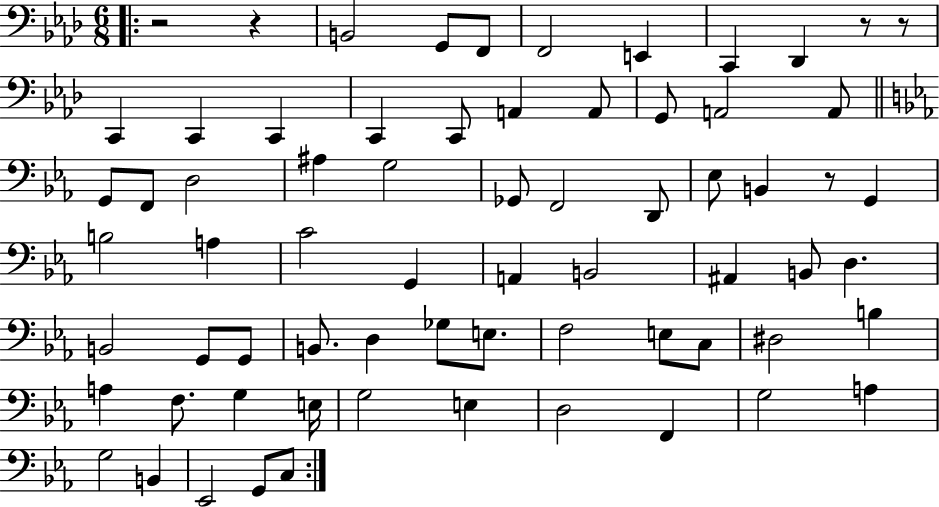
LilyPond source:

{
  \clef bass
  \numericTimeSignature
  \time 6/8
  \key aes \major
  \repeat volta 2 { \bar ".|:" r2 r4 | b,2 g,8 f,8 | f,2 e,4 | c,4 des,4 r8 r8 | \break c,4 c,4 c,4 | c,4 c,8 a,4 a,8 | g,8 a,2 a,8 | \bar "||" \break \key c \minor g,8 f,8 d2 | ais4 g2 | ges,8 f,2 d,8 | ees8 b,4 r8 g,4 | \break b2 a4 | c'2 g,4 | a,4 b,2 | ais,4 b,8 d4. | \break b,2 g,8 g,8 | b,8. d4 ges8 e8. | f2 e8 c8 | dis2 b4 | \break a4 f8. g4 e16 | g2 e4 | d2 f,4 | g2 a4 | \break g2 b,4 | ees,2 g,8 c8 | }
}